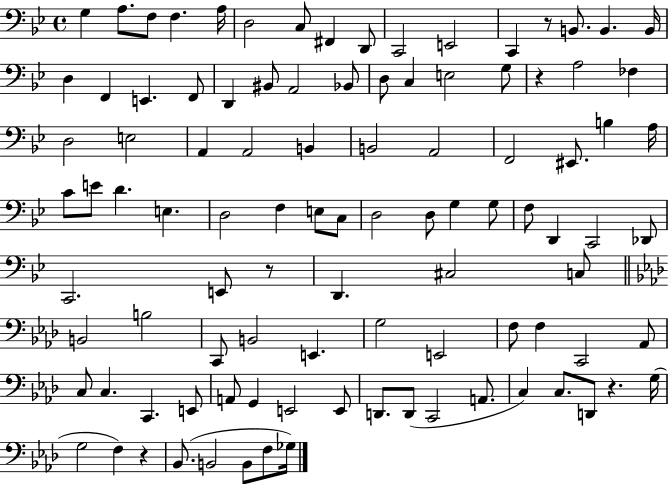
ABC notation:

X:1
T:
M:C
L:1/8
K:Bb clef=bass
G,2 A,3/2 F, F,3 A,/2 | D,4 C, ^F,,2 D,, | C,,4 =E,,4 | C,,2 z =B,,3/2 =B,,3 =B,,/2 |
D,2 F,,2 =E,,3 F,, | D,,2 ^B,, A,,4 _B,, | D, C,2 =E,4 G, | z2 A,4 _F,2 |
D,4 =E,4 | A,,2 A,,4 =B,,2 | =B,,4 A,,4 | F,,4 ^E,,3/2 =B,2 A,/2 |
C =E D3 =E,3 | D,4 F,2 =E, C, | D,4 D, G,2 G, | F, D,,2 C,,4 _D,, |
C,,6 =E,, z | D,,3 ^C,4 =C, ||
K:Ab clef=bass
=B,,4 =B,4 | C,, =B,,4 =E,,3 | G,4 =E,,4 | F, F,2 C,,4 A,, |
C, C,3 C,,3 =E,, | =A,, G,,2 =E,,4 =E,, | =D,,3/2 (=D,, C,,4 =A,,3/2 | C,2) C,3/2 =D,, z3 (G,/2 |
G,4 F,2) z2 | (B,,3/2 =B,,4 =B,, F, _G,/2) |]